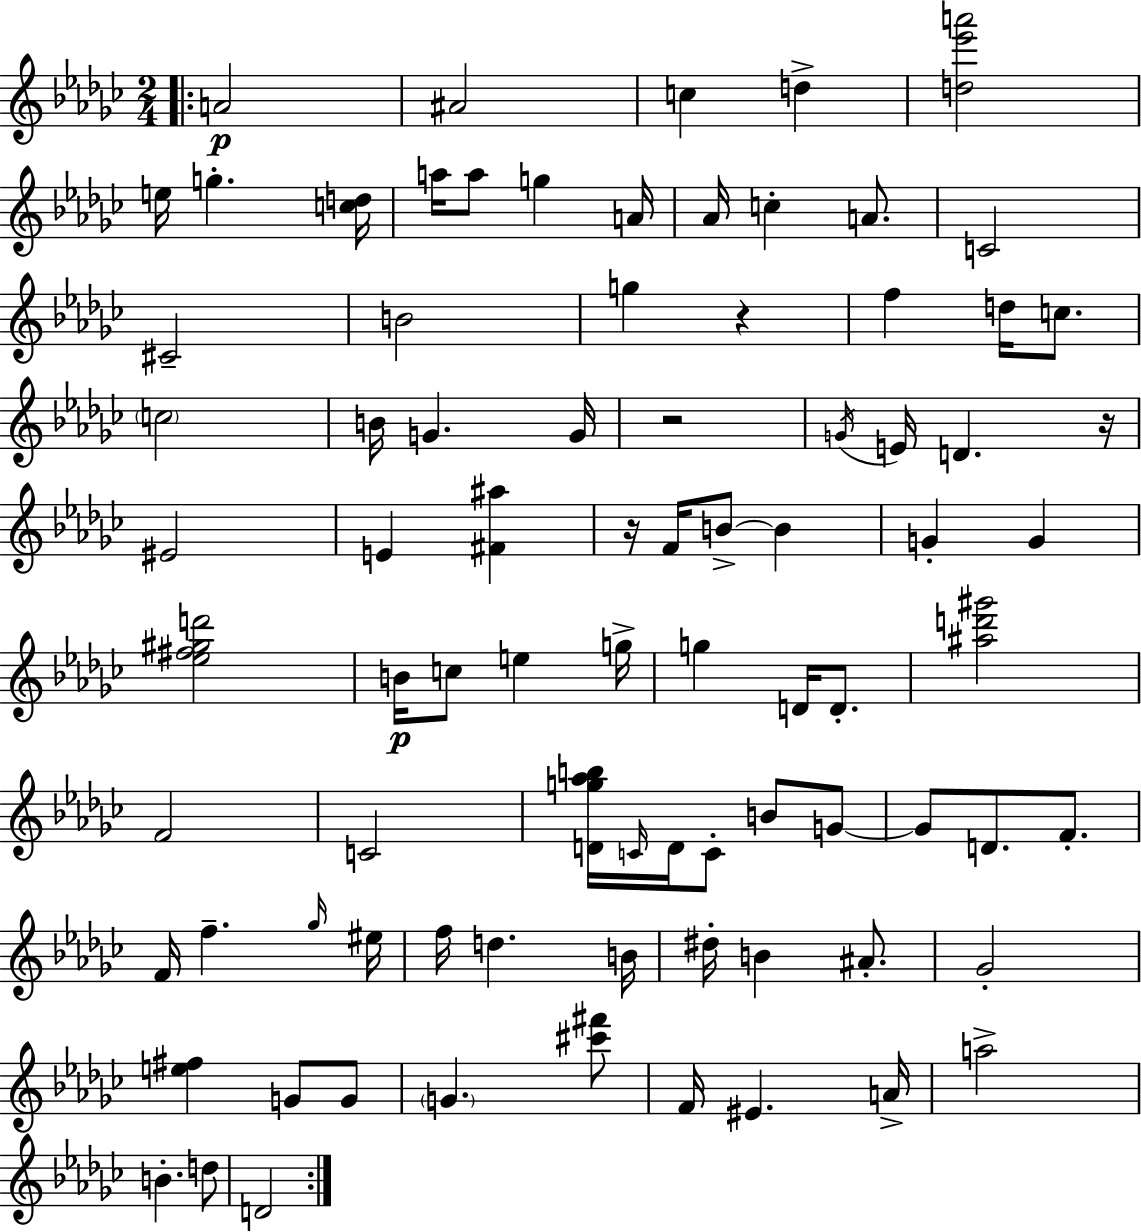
{
  \clef treble
  \numericTimeSignature
  \time 2/4
  \key ees \minor
  \repeat volta 2 { \bar ".|:" a'2\p | ais'2 | c''4 d''4-> | <d'' ees''' a'''>2 | \break e''16 g''4.-. <c'' d''>16 | a''16 a''8 g''4 a'16 | aes'16 c''4-. a'8. | c'2 | \break cis'2-- | b'2 | g''4 r4 | f''4 d''16 c''8. | \break \parenthesize c''2 | b'16 g'4. g'16 | r2 | \acciaccatura { g'16 } e'16 d'4. r16 | \break eis'2 | e'4 <fis' ais''>4 | r16 f'16 b'8->~ b'4 | g'4-. g'4 | \break <ees'' fis'' gis'' d'''>2 | b'16\p c''8 e''4 g''16-> | g''4 d'16 d'8.-. | <ais'' d''' gis'''>2 | \break f'2 | c'2 | <d' g'' aes'' b''>16 \grace { c'16 } d'16 c'8-. b'8 g'8~ | g'8 d'8. f'8.-. | \break f'16 f''4.-- \grace { ges''16 } eis''16 | f''16 d''4. b'16 | dis''16-. b'4 ais'8.-. | ges'2-. | \break <e'' fis''>4 g'8 g'8 | \parenthesize g'4. <cis''' fis'''>8 | f'16 eis'4. a'16-> | a''2-> | \break b'4.-. d''8 | d'2 | }
}